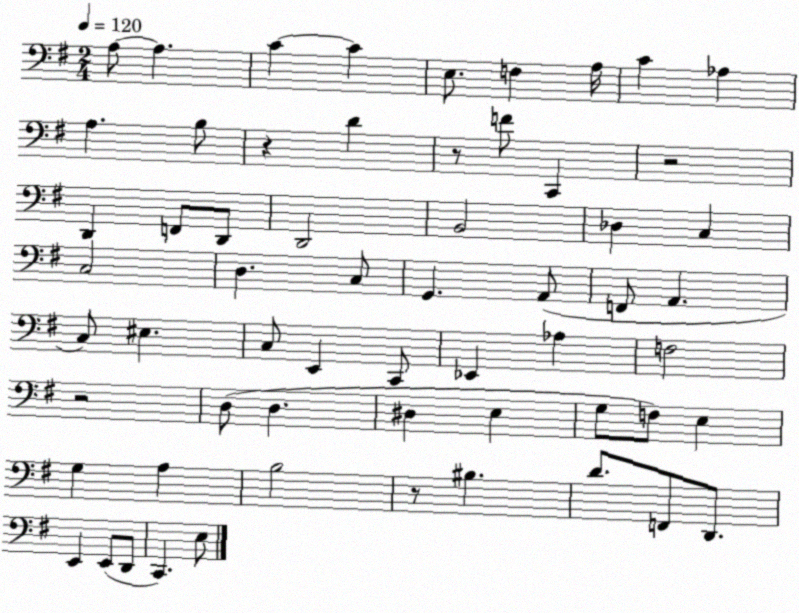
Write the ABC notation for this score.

X:1
T:
M:2/4
L:1/8
Q:1/4=120
K:G clef=bass
A,- A,3 | C2- C2 | E,3/2 =F,2 A,/2 | C2 _A,2 |
A,3 B, | z2 D2 | z =F C,,2 | z4 |
D,,2 =F,, D,, | D,,4 | B,,4 | _D,2 C,2 |
C,4 | D,3 C, | G,,3 (A,, | =F,, A,,3 |
C,) ^E,3 | C, E,,2 C,, | _E,,2 _A,2 | =F,4 |
z4 | (D, D,3 | ^D,2 E,2 | G, =F,) E,2 |
G,2 A,2 | B,4 | z ^B,3 | D3/2 =F,, D,,3/2 |
E,,2 (E,, D,, | C,,3) E, |]